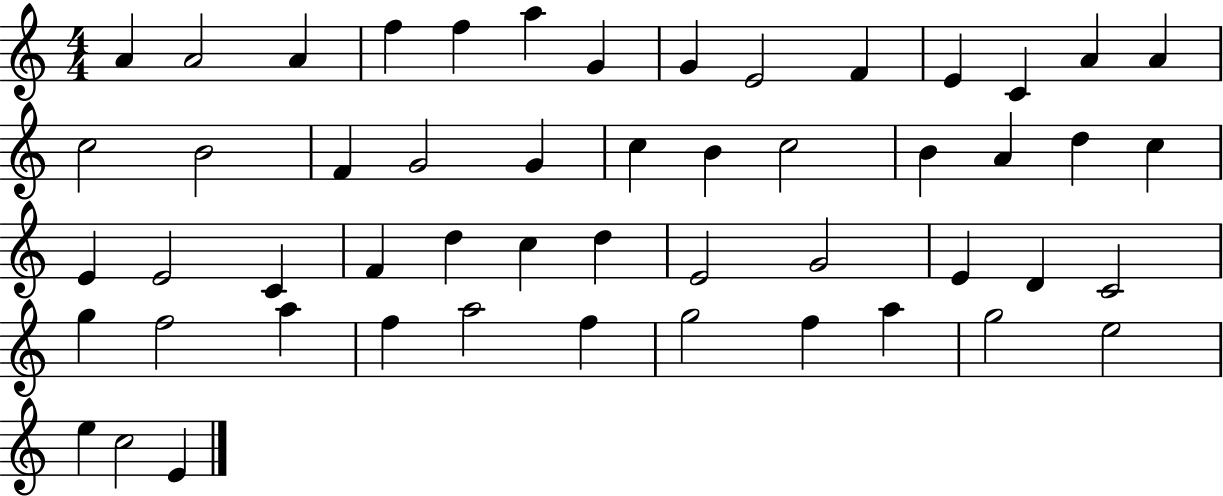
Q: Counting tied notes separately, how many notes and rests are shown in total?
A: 52